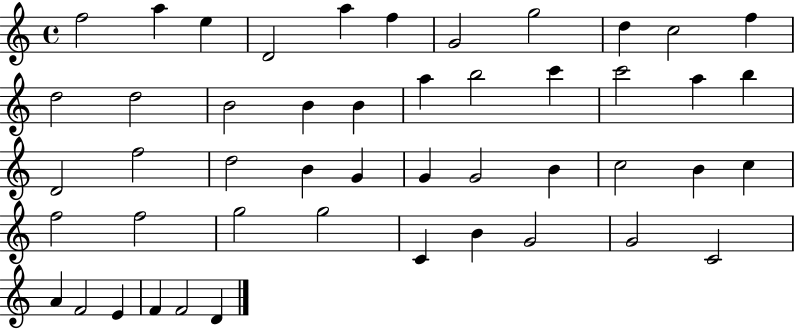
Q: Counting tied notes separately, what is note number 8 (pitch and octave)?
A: G5